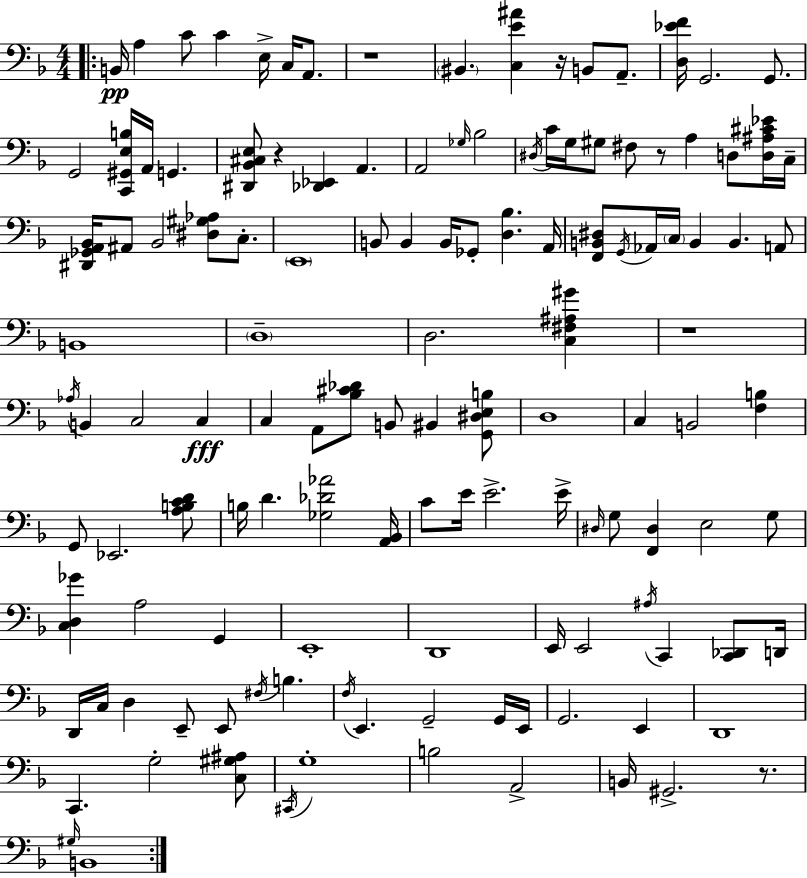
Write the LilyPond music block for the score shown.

{
  \clef bass
  \numericTimeSignature
  \time 4/4
  \key d \minor
  \repeat volta 2 { \bar ".|:" b,16\pp a4 c'8 c'4 e16-> c16 a,8. | r1 | \parenthesize bis,4. <c e' ais'>4 r16 b,8 a,8.-- | <d ees' f'>16 g,2. g,8. | \break g,2 <c, gis, e b>16 a,16 g,4. | <dis, bes, cis e>8 r4 <des, ees,>4 a,4. | a,2 \grace { ges16 } bes2 | \acciaccatura { dis16 } c'16 g16 gis8 fis8 r8 a4 d8 <d ais cis' ees'>16 c16-- | \break <dis, ges, a, bes,>16 ais,8 bes,2 <dis gis aes>8 c8.-. | \parenthesize e,1 | b,8 b,4 b,16 ges,8-. <d bes>4. a,16 | <f, b, dis>8 \acciaccatura { g,16 } aes,16 \parenthesize c16 b,4 b,4. a,8 | \break b,1 | \parenthesize d1-- | d2. <c fis ais gis'>4 | r1 | \break \acciaccatura { aes16 } b,4 c2 c4\fff | c4 a,8 <bes cis' des'>8 b,8 bis,4 <g, dis e b>8 | d1 | c4 b,2 <f b>4 | \break g,8 ees,2. <a b c' d'>8 | b16 d'4. <ges des' aes'>2 <a, bes,>16 | c'8 e'16 e'2.-> e'16-> | \grace { dis16 } g8 <f, dis>4 e2 g8 | \break <c d ges'>4 a2 g,4 | e,1-. | d,1 | e,16 e,2 \acciaccatura { ais16 } c,4 <c, des,>8 d,16 | \break d,16 c16 d4 e,8-- e,8 \acciaccatura { fis16 } b4. | \acciaccatura { f16 } e,4. g,2-- g,16 e,16 | g,2. e,4 | d,1 | \break c,4. g2-. <c gis ais>8 | \acciaccatura { cis,16 } g1-. | b2 a,2-> | b,16 gis,2.-> r8. | \break \grace { gis16 } b,1 | }
}